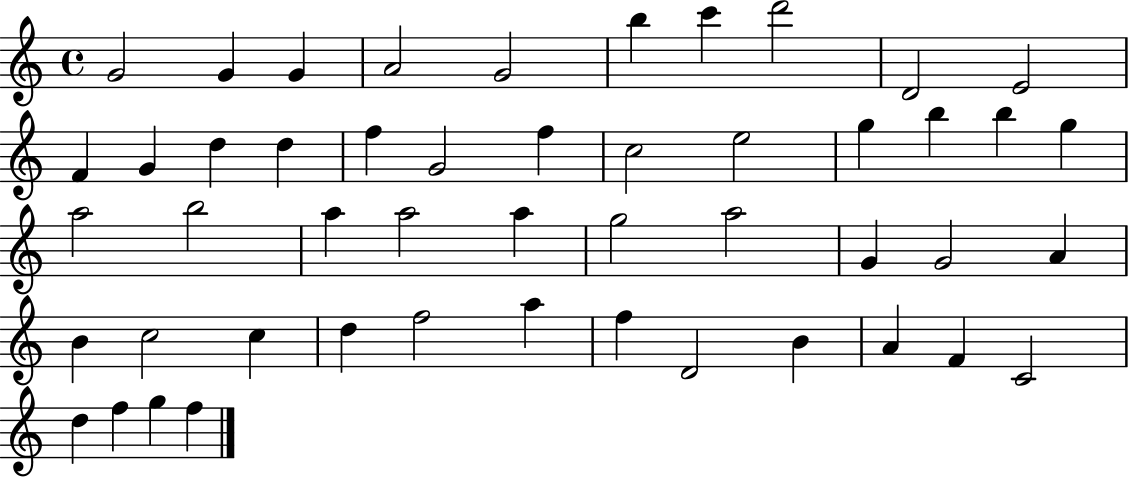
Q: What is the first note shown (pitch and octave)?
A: G4